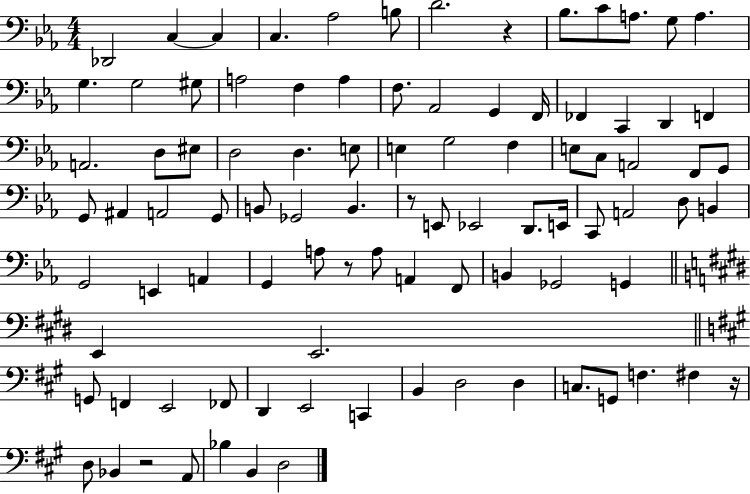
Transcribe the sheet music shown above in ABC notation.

X:1
T:
M:4/4
L:1/8
K:Eb clef=bass
_D,,4 C,2- C,2 | C,3 A,4 =B, | D6 z2 | B,3/2 C =A,3/2 G, =A,3 |
G,3 G,4 ^G, | =A,4 F,2 =A,2 | F,3/2 A,,4 G,,2 F,,/2 | _F,,2 C,,2 D,,2 =F,,2 |
=A,,6 D, ^E, | D,4 D,3 =E, | =E,2 G,4 F,2 | =E, C, =A,,4 F,, G,, |
G,, ^A,,2 =A,,4 G,, | =B,, _G,,4 =B,,3 | z =E,, _E,,4 D,,3/2 =E,,/2 | C,, =A,,4 D, =B,,2 |
G,,4 =E,,2 =A,,2 | G,,2 =A, z =A, =A,,2 F,, | =B,,2 _G,,4 =G,,2 ||
K:E clef=bass
E,,2 E,,6 ||
K:A clef=bass
=G,, =F,,2 E,,4 _F,, | D,,2 E,,4 =C,,2 | B,,2 D,4 D,2 | =C,3/2 =G,, =F,3 ^F,2 z/2 |
D, _B,,2 z4 A,, | _B,2 =B,,2 D,4 |]